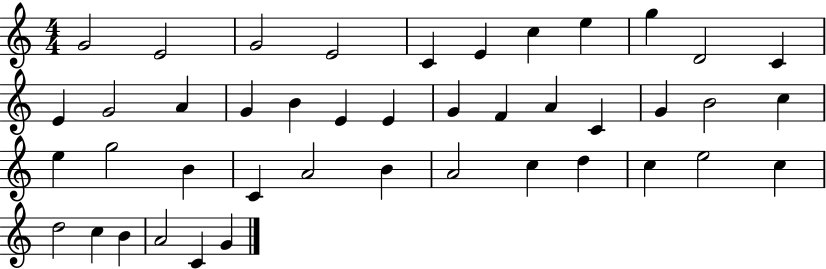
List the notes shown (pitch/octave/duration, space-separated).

G4/h E4/h G4/h E4/h C4/q E4/q C5/q E5/q G5/q D4/h C4/q E4/q G4/h A4/q G4/q B4/q E4/q E4/q G4/q F4/q A4/q C4/q G4/q B4/h C5/q E5/q G5/h B4/q C4/q A4/h B4/q A4/h C5/q D5/q C5/q E5/h C5/q D5/h C5/q B4/q A4/h C4/q G4/q